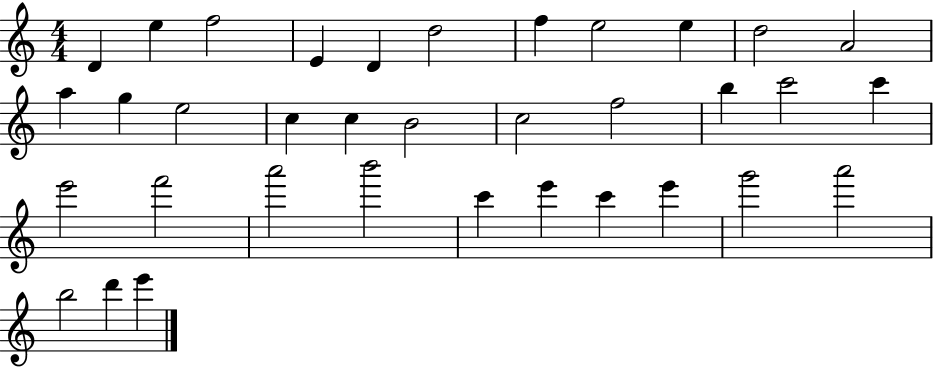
X:1
T:
M:4/4
L:1/8
K:C
D2 e2 f4 | E2 D2 d4 | f2 e4 e2 | d4 A4 |
a2 g2 e4 | c2 c2 B4 | c4 f4 | b2 c'4 c'2 |
e'4 f'4 | a'4 b'4 | c'2 e'2 c'2 e'2 | g'4 a'4 |
b4 d'2 e'2 |]